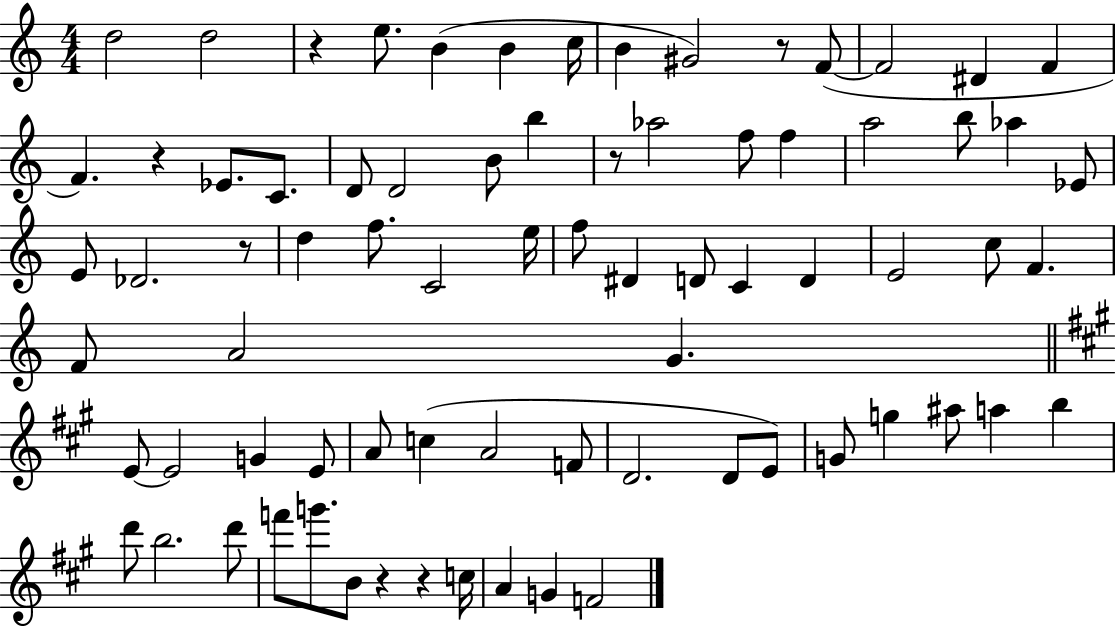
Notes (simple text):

D5/h D5/h R/q E5/e. B4/q B4/q C5/s B4/q G#4/h R/e F4/e F4/h D#4/q F4/q F4/q. R/q Eb4/e. C4/e. D4/e D4/h B4/e B5/q R/e Ab5/h F5/e F5/q A5/h B5/e Ab5/q Eb4/e E4/e Db4/h. R/e D5/q F5/e. C4/h E5/s F5/e D#4/q D4/e C4/q D4/q E4/h C5/e F4/q. F4/e A4/h G4/q. E4/e E4/h G4/q E4/e A4/e C5/q A4/h F4/e D4/h. D4/e E4/e G4/e G5/q A#5/e A5/q B5/q D6/e B5/h. D6/e F6/e G6/e. B4/e R/q R/q C5/s A4/q G4/q F4/h